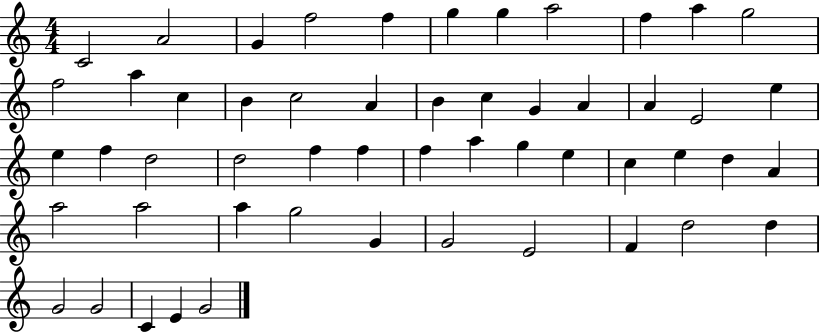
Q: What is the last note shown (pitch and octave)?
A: G4